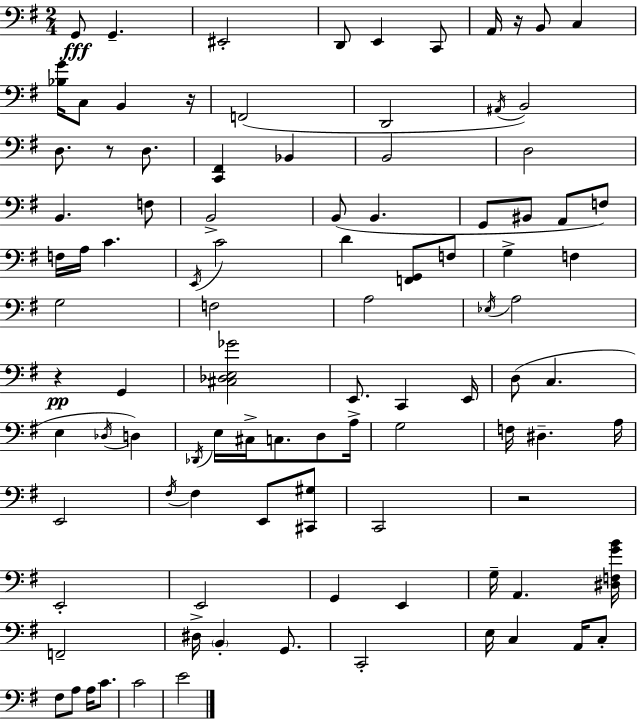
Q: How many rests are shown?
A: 5